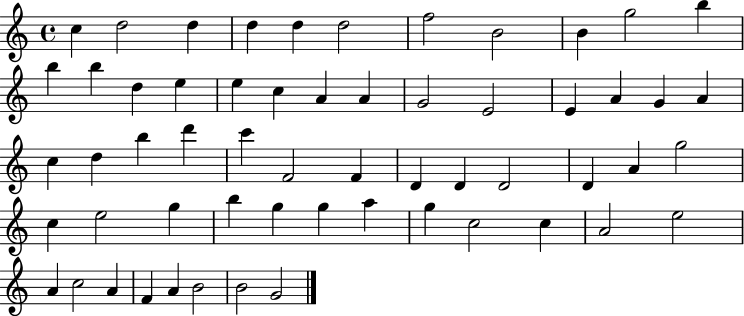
C5/q D5/h D5/q D5/q D5/q D5/h F5/h B4/h B4/q G5/h B5/q B5/q B5/q D5/q E5/q E5/q C5/q A4/q A4/q G4/h E4/h E4/q A4/q G4/q A4/q C5/q D5/q B5/q D6/q C6/q F4/h F4/q D4/q D4/q D4/h D4/q A4/q G5/h C5/q E5/h G5/q B5/q G5/q G5/q A5/q G5/q C5/h C5/q A4/h E5/h A4/q C5/h A4/q F4/q A4/q B4/h B4/h G4/h